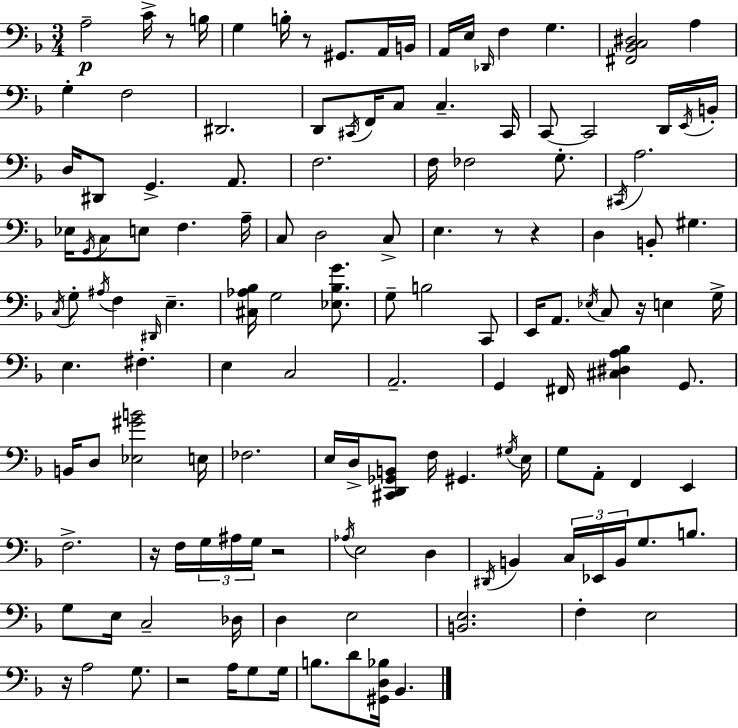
{
  \clef bass
  \numericTimeSignature
  \time 3/4
  \key f \major
  a2--\p c'16-> r8 b16 | g4 b16-. r8 gis,8. a,16 b,16 | a,16 e16 \grace { des,16 } f4 g4. | <fis, bes, c dis>2 a4 | \break g4-. f2 | dis,2. | d,8 \acciaccatura { cis,16 } f,16 c8 c4.-- cis,16 | c,8~ c,2 d,16 \acciaccatura { e,16 } b,16-. | \break d16 dis,8 g,4.-> a,8. | f2. | f16 fes2 g8.-. | \acciaccatura { cis,16 } a2. | \break ees16 \acciaccatura { g,16 } c8 e8 f4. a16-- | c8 d2 c8-> | e4. r8 r4 | d4 b,8-. gis4. | \break \acciaccatura { c16 } g8-. \acciaccatura { ais16 } f4 \grace { dis,16 } e4.-- | <cis aes bes>16 g2 <ees bes g'>8. | g8-- b2 c,8 | e,16 a,8. \acciaccatura { ees16 } c8 r16 e4 g16-> | \break e4. fis4.-. | e4 c2 | a,2.-- | g,4 fis,16 <cis dis a bes>4 g,8. | \break b,16 d8 <ees gis' b'>2 e16 | fes2. | e16 d16-> <cis, d, ges, b,>8 f16 gis,4. \acciaccatura { gis16 } e16 | g8 a,8-. f,4 e,4 | \break f2.-> | r16 f16 \tuplet 3/2 { g16 ais16 g16 } r2 | \acciaccatura { aes16 } e2 d4 | \acciaccatura { dis,16 } b,4 \tuplet 3/2 { c16 ees,16 b,16 } g8. b8. | \break g8 e16 c2-- des16 | d4 e2 | <b, e>2. | f4-. e2 | \break r16 a2 g8. | r2 a16 g8 g16 | b8. d'8 <gis, d bes>16 bes,4. | \bar "|."
}